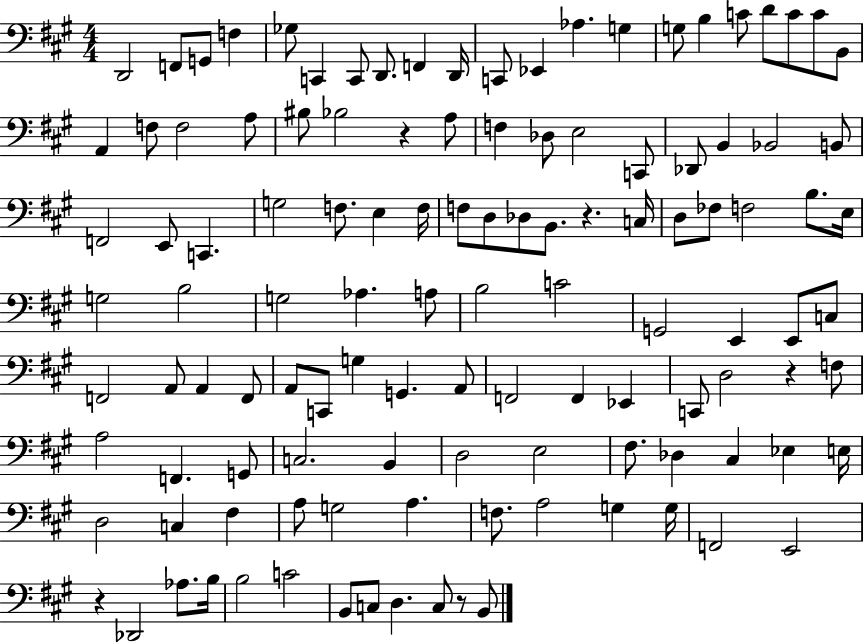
{
  \clef bass
  \numericTimeSignature
  \time 4/4
  \key a \major
  d,2 f,8 g,8 f4 | ges8 c,4 c,8 d,8. f,4 d,16 | c,8 ees,4 aes4. g4 | g8 b4 c'8 d'8 c'8 c'8 b,8 | \break a,4 f8 f2 a8 | bis8 bes2 r4 a8 | f4 des8 e2 c,8 | des,8 b,4 bes,2 b,8 | \break f,2 e,8 c,4. | g2 f8. e4 f16 | f8 d8 des8 b,8. r4. c16 | d8 fes8 f2 b8. e16 | \break g2 b2 | g2 aes4. a8 | b2 c'2 | g,2 e,4 e,8 c8 | \break f,2 a,8 a,4 f,8 | a,8 c,8 g4 g,4. a,8 | f,2 f,4 ees,4 | c,8 d2 r4 f8 | \break a2 f,4. g,8 | c2. b,4 | d2 e2 | fis8. des4 cis4 ees4 e16 | \break d2 c4 fis4 | a8 g2 a4. | f8. a2 g4 g16 | f,2 e,2 | \break r4 des,2 aes8. b16 | b2 c'2 | b,8 c8 d4. c8 r8 b,8 | \bar "|."
}